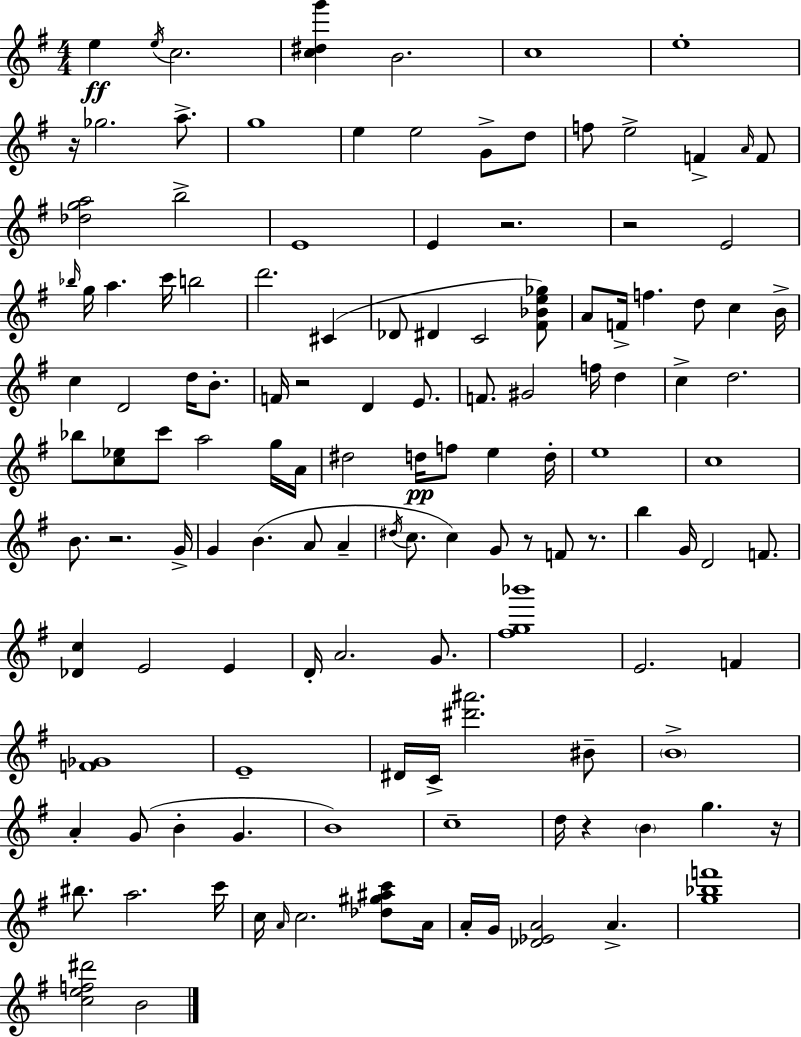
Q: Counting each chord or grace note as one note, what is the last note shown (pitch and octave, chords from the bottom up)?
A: B4